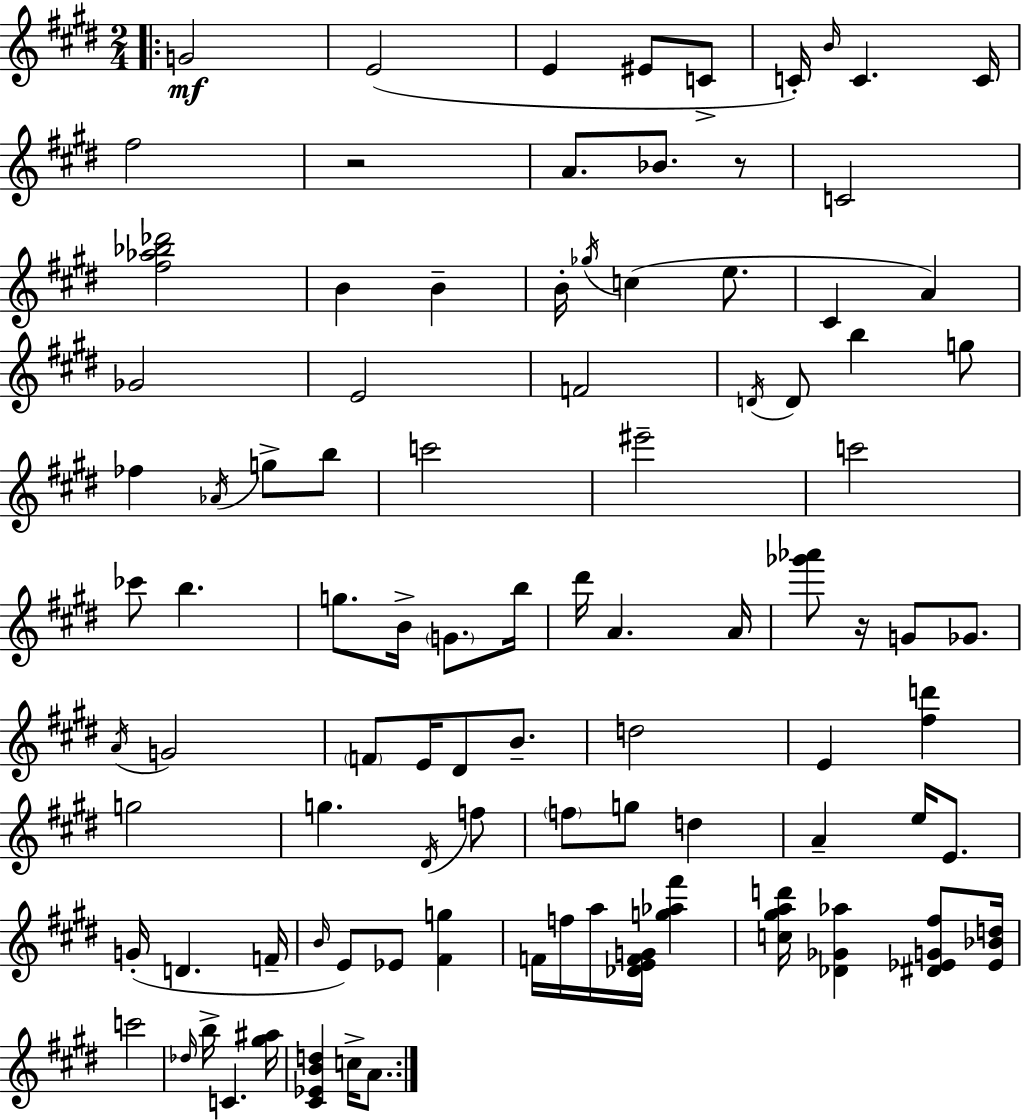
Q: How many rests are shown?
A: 3